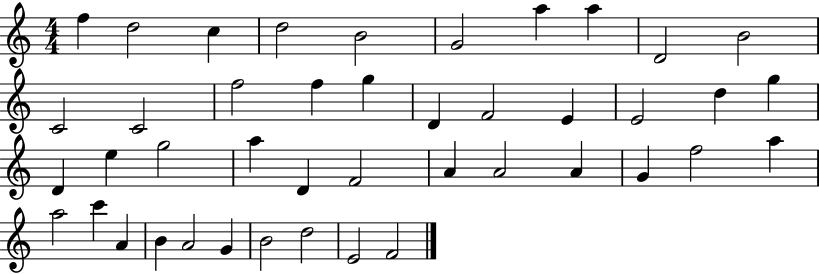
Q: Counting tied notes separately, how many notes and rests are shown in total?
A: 43